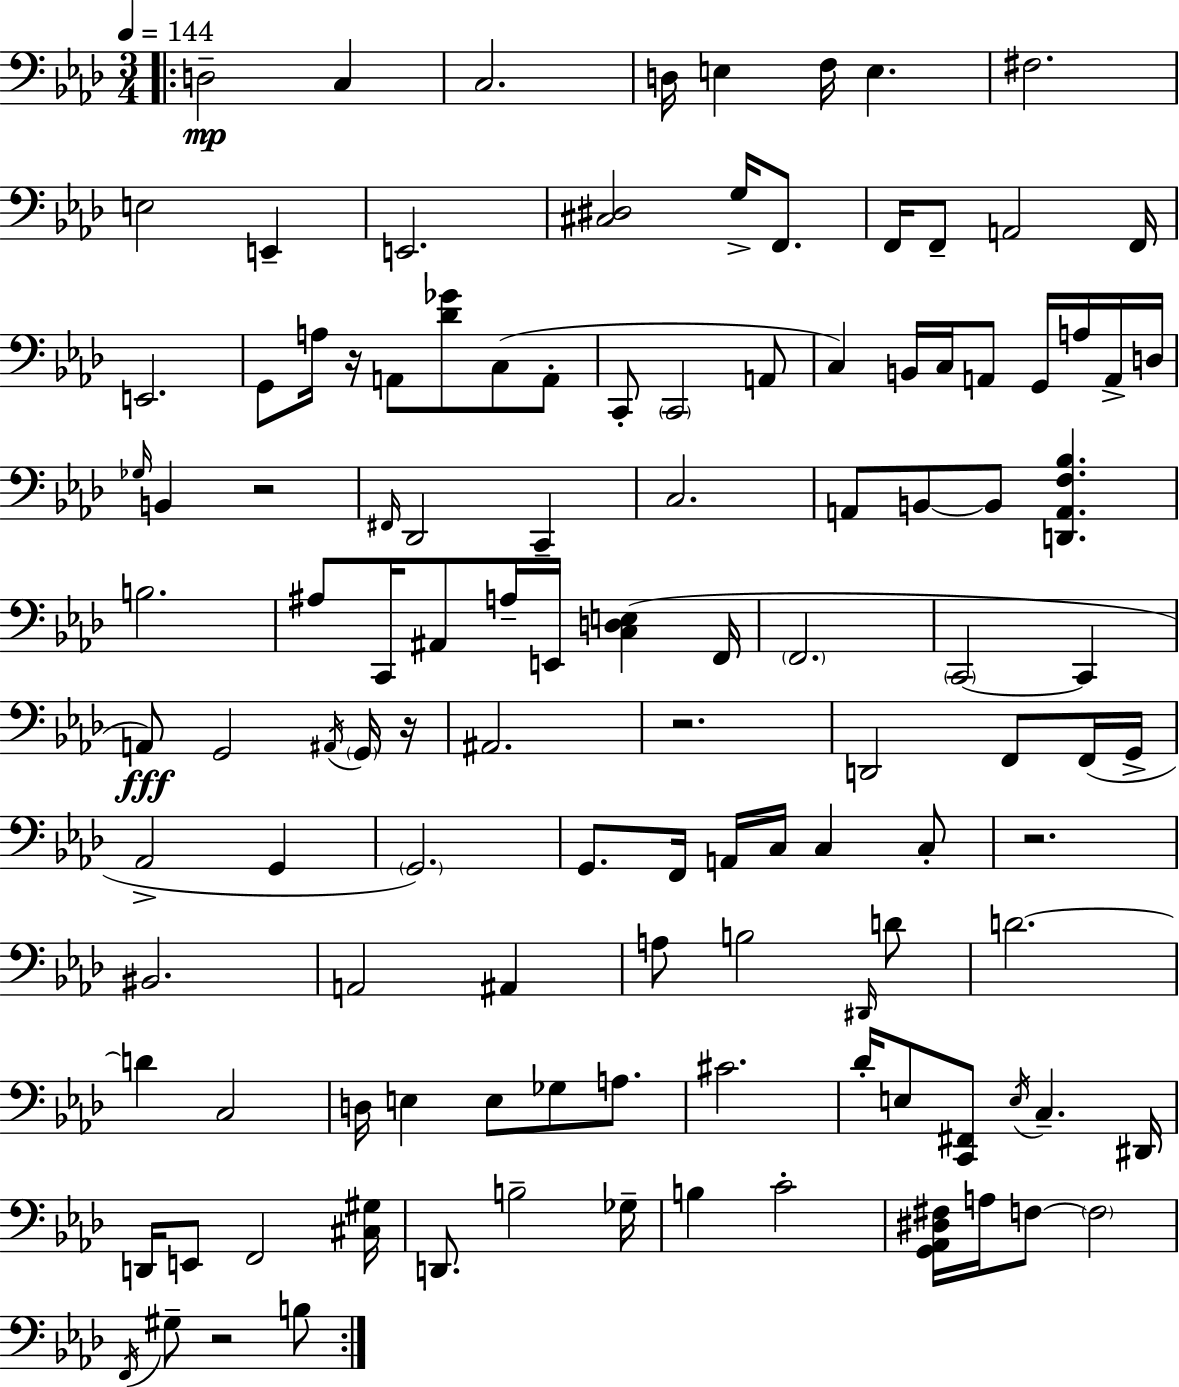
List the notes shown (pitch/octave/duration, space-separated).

D3/h C3/q C3/h. D3/s E3/q F3/s E3/q. F#3/h. E3/h E2/q E2/h. [C#3,D#3]/h G3/s F2/e. F2/s F2/e A2/h F2/s E2/h. G2/e A3/s R/s A2/e [Db4,Gb4]/e C3/e A2/e C2/e C2/h A2/e C3/q B2/s C3/s A2/e G2/s A3/s A2/s D3/s {Gb3/s} B2/q R/h {F#2/s} Db2/h C2/q C3/h. A2/e B2/e B2/e [D2,A2,F3,Bb3]/q. B3/h. A#3/e C2/s A#2/e A3/s E2/s [C3,D3,E3]/q F2/s F2/h. C2/h C2/q A2/e G2/h {A#2/s} G2/s R/s A#2/h. R/h. D2/h F2/e F2/s G2/s Ab2/h G2/q G2/h. G2/e. F2/s A2/s C3/s C3/q C3/e R/h. B#2/h. A2/h A#2/q A3/e B3/h {D#2/s} D4/e D4/h. D4/q C3/h D3/s E3/q E3/e Gb3/e A3/e. C#4/h. Db4/s E3/e [C2,F#2]/e {E3/s} C3/q. D#2/s D2/s E2/e F2/h [C#3,G#3]/s D2/e. B3/h Gb3/s B3/q C4/h [G2,Ab2,D#3,F#3]/s A3/s F3/e F3/h {F2/s} G#3/e R/h B3/e